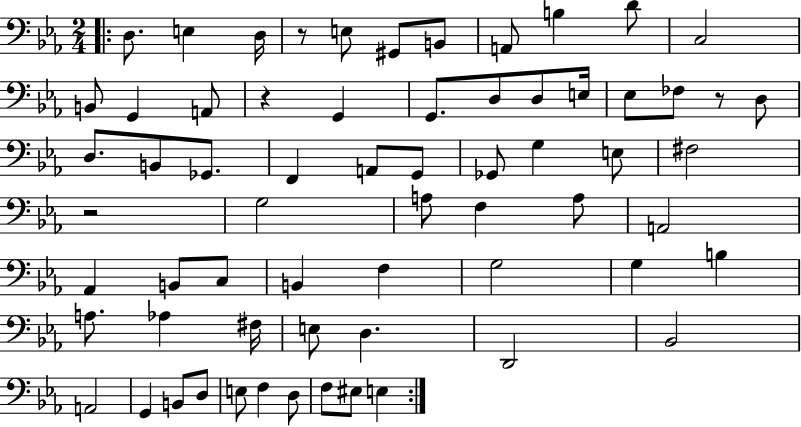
D3/e. E3/q D3/s R/e E3/e G#2/e B2/e A2/e B3/q D4/e C3/h B2/e G2/q A2/e R/q G2/q G2/e. D3/e D3/e E3/s Eb3/e Fb3/e R/e D3/e D3/e. B2/e Gb2/e. F2/q A2/e G2/e Gb2/e G3/q E3/e F#3/h R/h G3/h A3/e F3/q A3/e A2/h Ab2/q B2/e C3/e B2/q F3/q G3/h G3/q B3/q A3/e. Ab3/q F#3/s E3/e D3/q. D2/h Bb2/h A2/h G2/q B2/e D3/e E3/e F3/q D3/e F3/e E#3/e E3/q